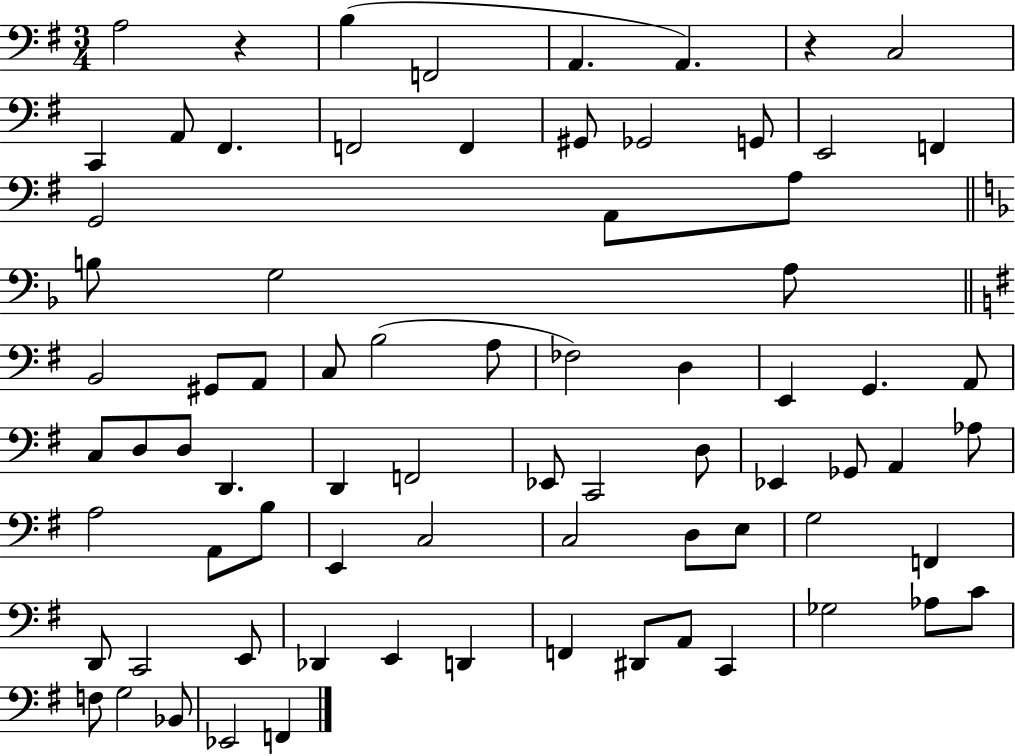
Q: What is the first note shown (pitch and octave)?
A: A3